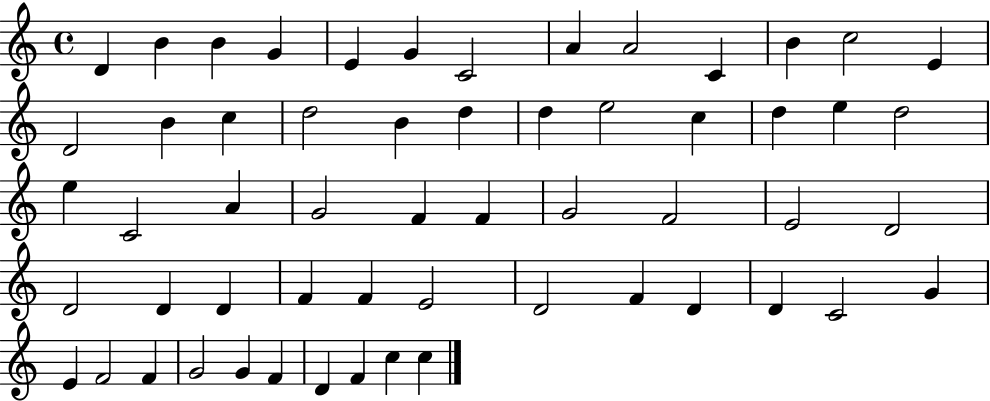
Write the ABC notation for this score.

X:1
T:
M:C
L:1/8
K:C
D2 B2 B2 G2 | E2 G2 C4 | A2 A4 C2 | B2 c4 E2 |
D4 B2 c2 | d4 B2 d2 | d2 e4 c2 | d2 e2 d4 |
e2 C4 A2 | G4 F2 F2 | G4 F4 | E4 D4 |
D4 D2 D2 | F2 F2 E4 | D4 F2 D2 | D2 C4 G2 |
E2 F4 F2 | G4 G2 F2 | D2 F2 c2 c2 |]